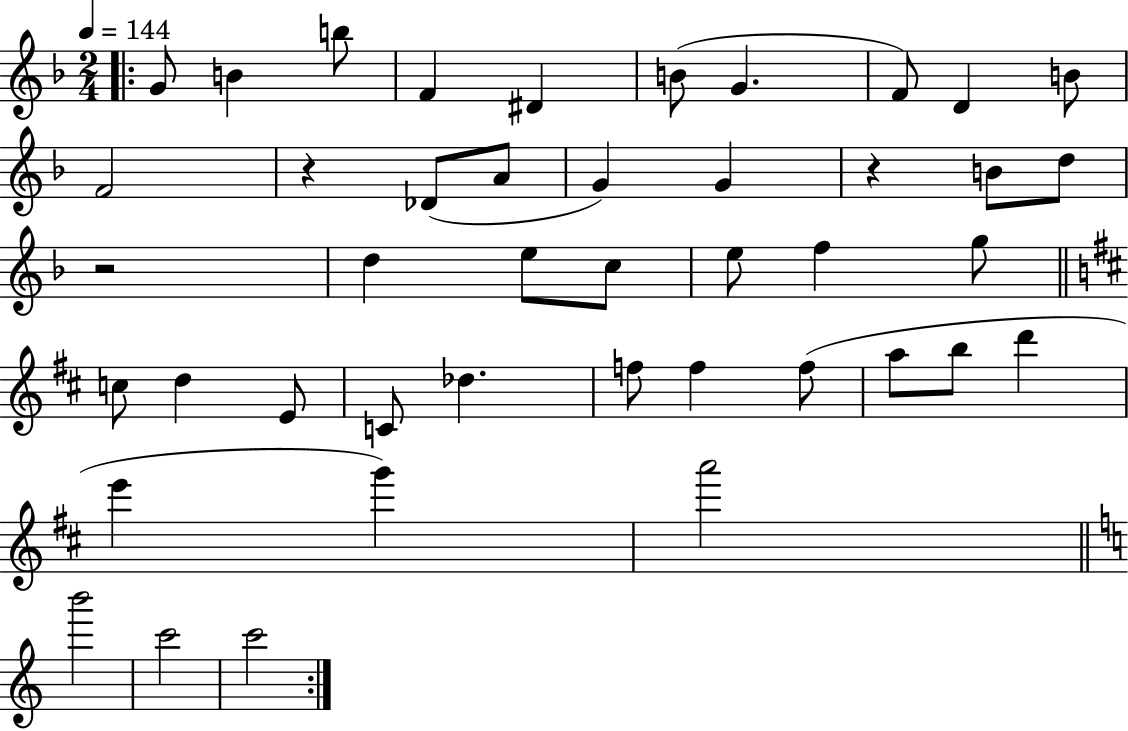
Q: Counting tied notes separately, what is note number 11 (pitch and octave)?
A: F4